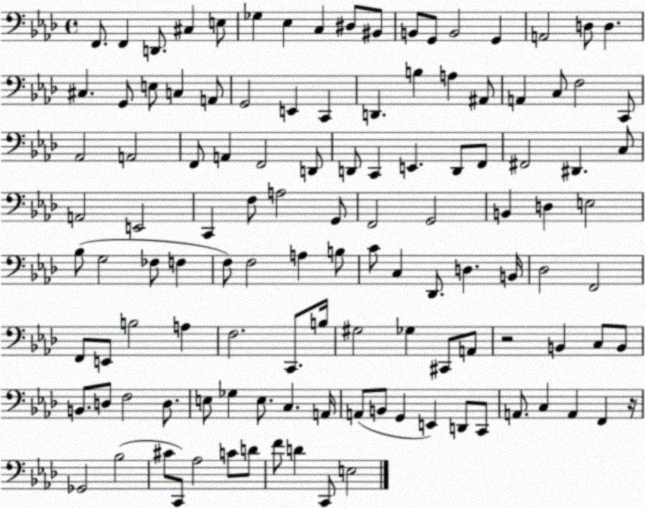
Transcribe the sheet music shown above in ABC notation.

X:1
T:
M:C
L:1/8
K:Ab clef=bass
F,,3/2 F,,2 =D,,3/2 ^C,2 =E, | _G,2 E,2 C,2 ^D, ^B,, | =B,, G,, =B,,4 G,,2 | =A,,4 =D, =D,3 |
^C,3 G,, =E, =C,2 =A,, | G,,4 =E,,2 C,,2 | =D,,3 =B,2 =A,2 ^A,, | =A,,2 C, F,4 C,, |
A,,4 =A,,4 | F,, =A,,2 F,,4 =D,, | =D,, C,,2 =E,,3 =D,, F,, | ^F,,4 ^D,,3 C, |
=A,,4 =E,,4 | C,,2 F, =A,4 G,, | F,,4 G,,4 | =B,,2 =D,2 =E,4 |
(B, G,4 _F, =F,2 | F,) F,4 =A,2 =B, | C C,2 D,,3/2 =D,3 =B,,/2 | D,4 F,,4 |
F,, =E,, =B,4 =A,2 | F,6 C,,3/2 =B,/2 | ^G,4 _G,2 ^C,, =A,, | z4 =B,,2 C, =B,, |
=B,,3/2 =D, F,4 =D,3/2 | =E, _G,2 =E,3/2 C,3 =A,,/2 | (=A,, =B,, G,,2 =E,,2) =D,, C,, | =A,,3/2 C,2 =A,,2 F,,2 z/2 |
_G,,4 (B,4 | ^C =C,,) A,4 =C =D | F =D2 C,, =E,4 |]